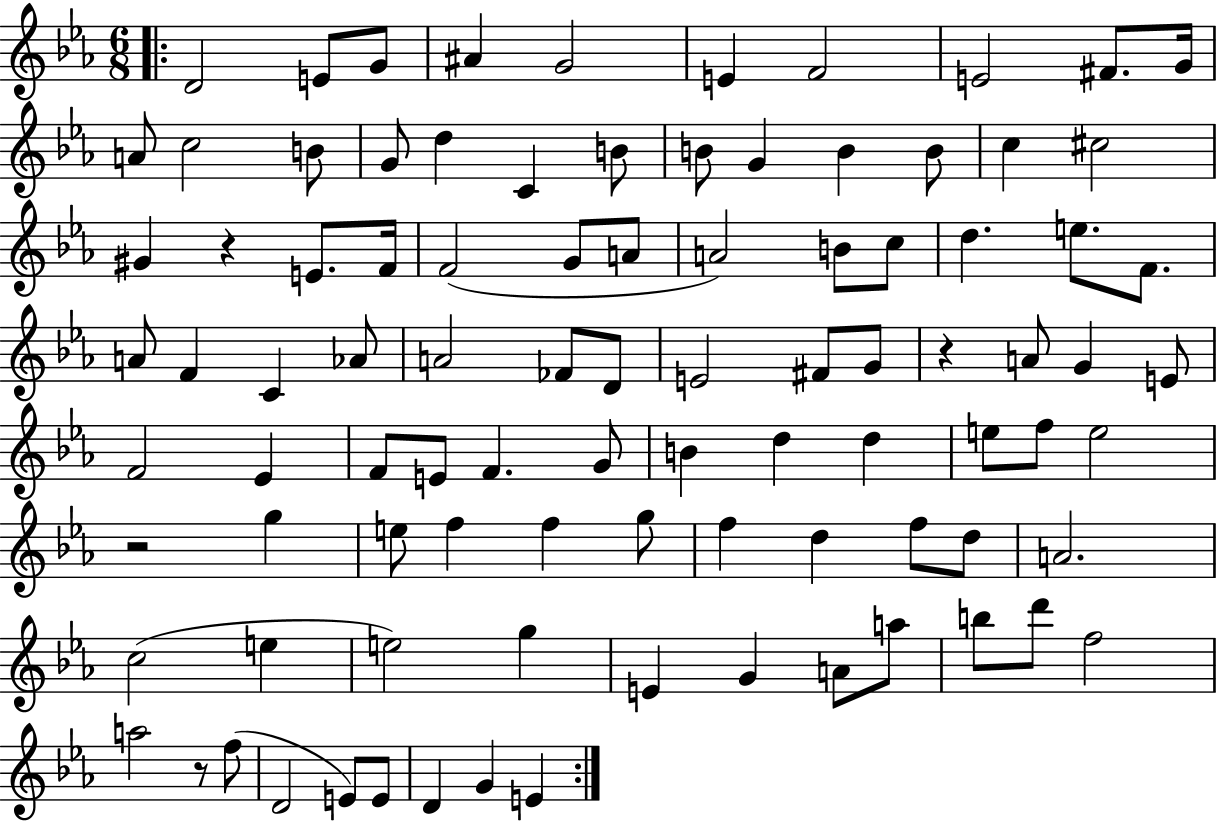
X:1
T:
M:6/8
L:1/8
K:Eb
|: D4 =E G | ^A2 G4 | =E2 F4 | =E4 ^F3/2 G/2 |
=A c4 =B | G d2 C2 =B | =B G2 =B2 =B | c2 ^c4 |
^G2 z2 =E3/2 F/2 | (F4 G =A | =A4) =B c | d3 =e3/2 F3/2 |
=A F2 C2 _A | =A4 _F D | =E4 ^F G | z2 =A G2 =E |
F4 E2 | F =E F3 G | =B2 d2 d2 | =e f =e4 |
z4 g2 | =e f2 f2 g | f2 d2 f d | =A6 |
(c4 =e2 | =e4) g2 | =E2 G2 =A =a | =b d' f4 |
=a4 z (f | D4 =E) =E | D2 G2 =E2 :|